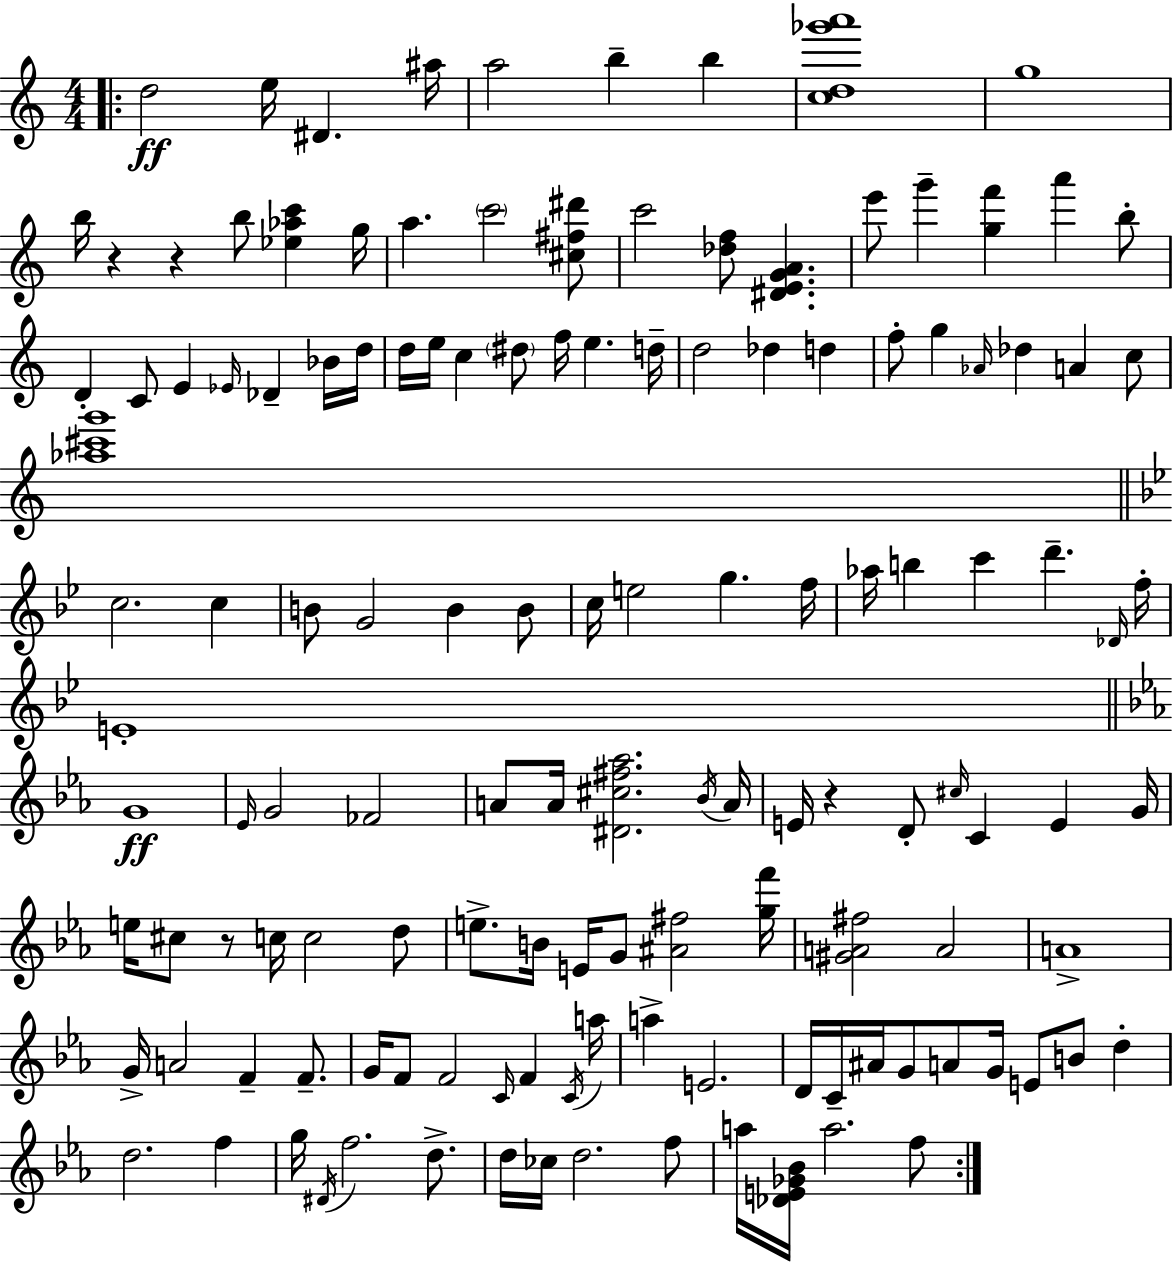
{
  \clef treble
  \numericTimeSignature
  \time 4/4
  \key c \major
  \repeat volta 2 { \bar ".|:" d''2\ff e''16 dis'4. ais''16 | a''2 b''4-- b''4 | <c'' d'' ges''' a'''>1 | g''1 | \break b''16 r4 r4 b''8 <ees'' aes'' c'''>4 g''16 | a''4. \parenthesize c'''2 <cis'' fis'' dis'''>8 | c'''2 <des'' f''>8 <dis' e' g' a'>4. | e'''8 g'''4-- <g'' f'''>4 a'''4 b''8-. | \break d'4-. c'8 e'4 \grace { ees'16 } des'4-- bes'16 d''16 | d''16 e''16 c''4 \parenthesize dis''8 f''16 e''4. d''16-- | d''2 des''4 d''4 | f''8-. g''4 \grace { aes'16 } des''4 a'4 c''8 | \break <aes'' cis''' g'''>1 | \bar "||" \break \key bes \major c''2. c''4 | b'8 g'2 b'4 b'8 | c''16 e''2 g''4. f''16 | aes''16 b''4 c'''4 d'''4.-- \grace { des'16 } f''16-. | \break e'1-. | \bar "||" \break \key c \minor g'1\ff | \grace { ees'16 } g'2 fes'2 | a'8 a'16 <dis' cis'' fis'' aes''>2. \acciaccatura { bes'16 } a'16 | e'16 r4 d'8-. \grace { cis''16 } c'4 e'4 g'16 | \break e''16 cis''8 r8 c''16 c''2 d''8 | e''8.-> b'16 e'16 g'8 <ais' fis''>2 <g'' f'''>16 | <gis' a' fis''>2 a'2 | a'1-> | \break g'16-> a'2 f'4-- f'8.-- | g'16 f'8 f'2 \grace { c'16 } f'4 \acciaccatura { c'16 } a''16 | a''4-> e'2. | d'16 c'16-- ais'16 g'8 a'8 g'16 e'8 b'8 d''4-. | \break d''2. f''4 | g''16 \acciaccatura { dis'16 } f''2. d''8.-> | d''16 ces''16 d''2. f''8 | a''16 <des' e' ges' bes'>16 a''2. f''8 | \break }
}